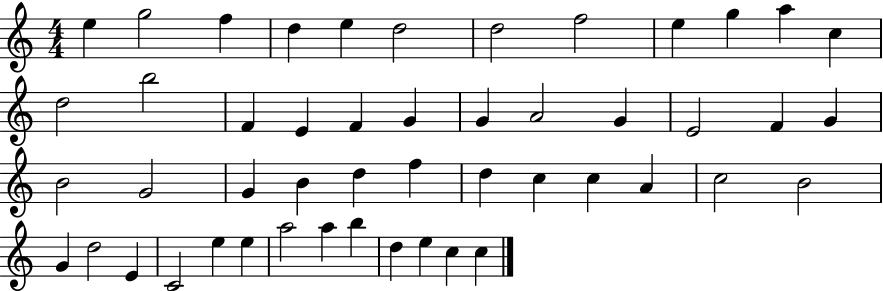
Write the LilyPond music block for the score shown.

{
  \clef treble
  \numericTimeSignature
  \time 4/4
  \key c \major
  e''4 g''2 f''4 | d''4 e''4 d''2 | d''2 f''2 | e''4 g''4 a''4 c''4 | \break d''2 b''2 | f'4 e'4 f'4 g'4 | g'4 a'2 g'4 | e'2 f'4 g'4 | \break b'2 g'2 | g'4 b'4 d''4 f''4 | d''4 c''4 c''4 a'4 | c''2 b'2 | \break g'4 d''2 e'4 | c'2 e''4 e''4 | a''2 a''4 b''4 | d''4 e''4 c''4 c''4 | \break \bar "|."
}